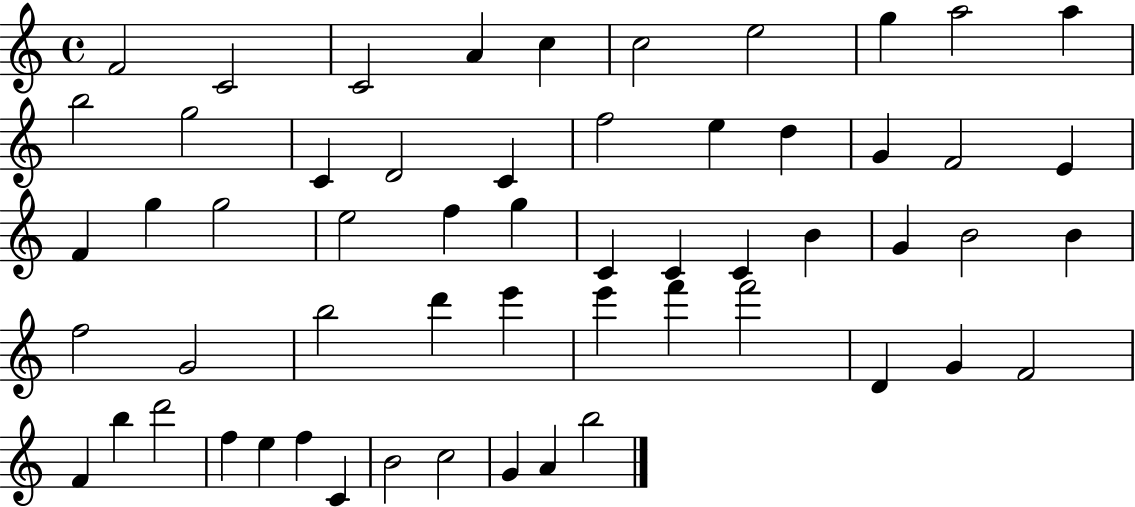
X:1
T:
M:C
L:1/8
K:C
F4 C4 | C4 A2 c2 | c4 e4 | g2 a4 a2 |
b4 g4 | C2 D4 C2 | f4 e2 d2 | G2 F4 E2 |
F2 g2 g4 | e4 f2 g2 | C2 C2 C2 B2 | G2 B4 B2 |
f4 G4 | b4 d'2 e'2 | e'2 f'2 f'4 | D2 G2 F4 |
F2 b2 d'4 | f2 e2 f2 C2 | B4 c4 | G2 A2 b4 |]